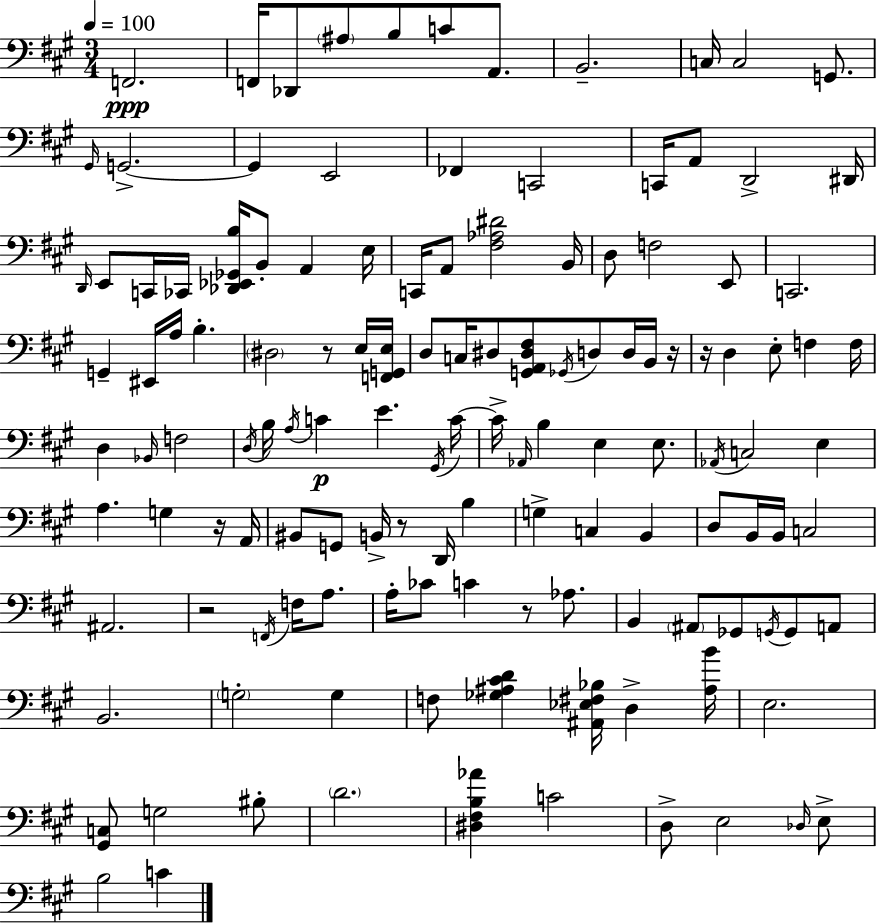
F2/h. F2/s Db2/e A#3/e B3/e C4/e A2/e. B2/h. C3/s C3/h G2/e. {G#2/s} G2/h. G2/q E2/h Fb2/q C2/h C2/s A2/e D2/h D#2/s {D2/s} E2/e C2/s Cb2/s [Db2,Eb2,Gb2,B3]/s B2/e A2/q E3/s C2/s A2/e [F#3,Ab3,D#4]/h B2/s D3/e F3/h E2/e C2/h. G2/q E#2/s A3/s B3/q. D#3/h R/e E3/s [F2,G2,E3]/s D3/e C3/s D#3/e [G2,A2,D#3,F#3]/e {Gb2/s} D3/e D3/s B2/s R/s R/s D3/q E3/e F3/q F3/s D3/q {Bb2/s} F3/h {D3/s} B3/s {A3/s} C4/q E4/q. {G#2/s} C4/s C4/s {Ab2/s} B3/q E3/q E3/e. {Ab2/s} C3/h E3/q A3/q. G3/q R/s A2/s B#2/e G2/e B2/s R/e D2/s B3/q G3/q C3/q B2/q D3/e B2/s B2/s C3/h A#2/h. R/h {F2/s} F3/s A3/e. A3/s Cb4/e C4/q R/e Ab3/e. B2/q A#2/e Gb2/e {G2/s} G2/e A2/e B2/h. G3/h G3/q F3/e [Gb3,A#3,C#4,D4]/q [A#2,Eb3,F#3,Bb3]/s D3/q [A#3,B4]/s E3/h. [G#2,C3]/e G3/h B#3/e D4/h. [D#3,F#3,B3,Ab4]/q C4/h D3/e E3/h {Db3/s} E3/e B3/h C4/q